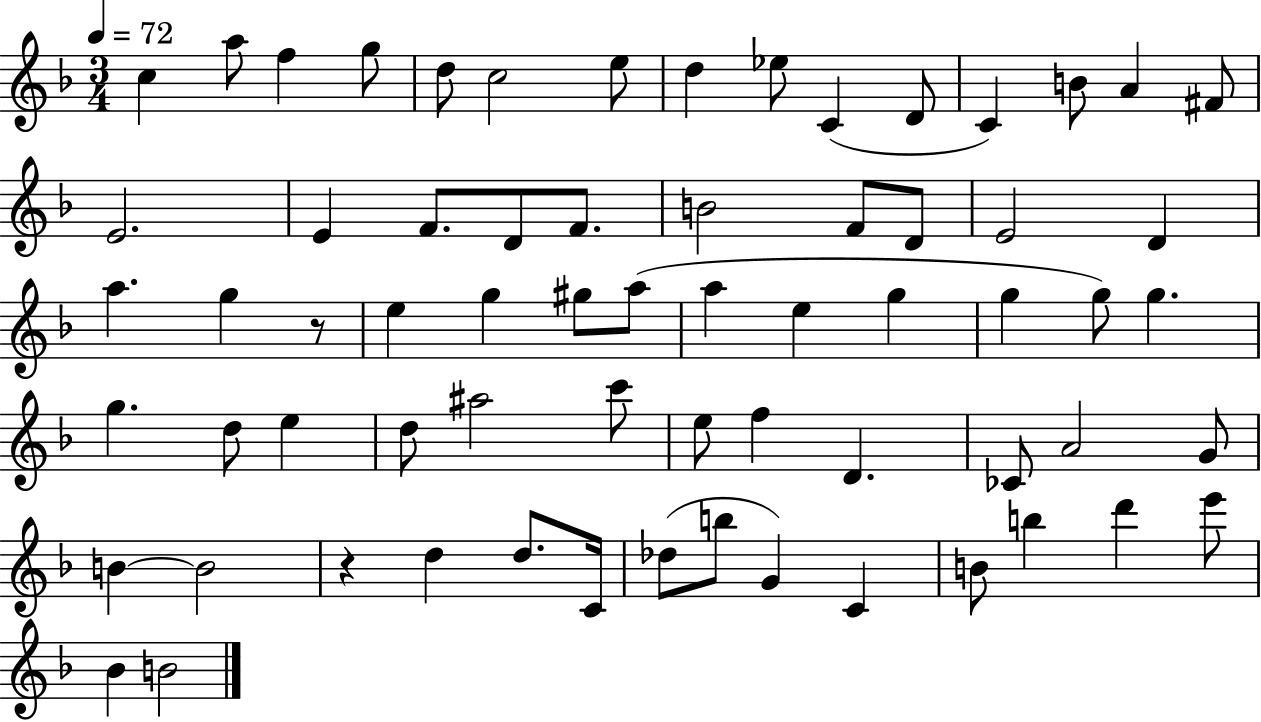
C5/q A5/e F5/q G5/e D5/e C5/h E5/e D5/q Eb5/e C4/q D4/e C4/q B4/e A4/q F#4/e E4/h. E4/q F4/e. D4/e F4/e. B4/h F4/e D4/e E4/h D4/q A5/q. G5/q R/e E5/q G5/q G#5/e A5/e A5/q E5/q G5/q G5/q G5/e G5/q. G5/q. D5/e E5/q D5/e A#5/h C6/e E5/e F5/q D4/q. Cb4/e A4/h G4/e B4/q B4/h R/q D5/q D5/e. C4/s Db5/e B5/e G4/q C4/q B4/e B5/q D6/q E6/e Bb4/q B4/h